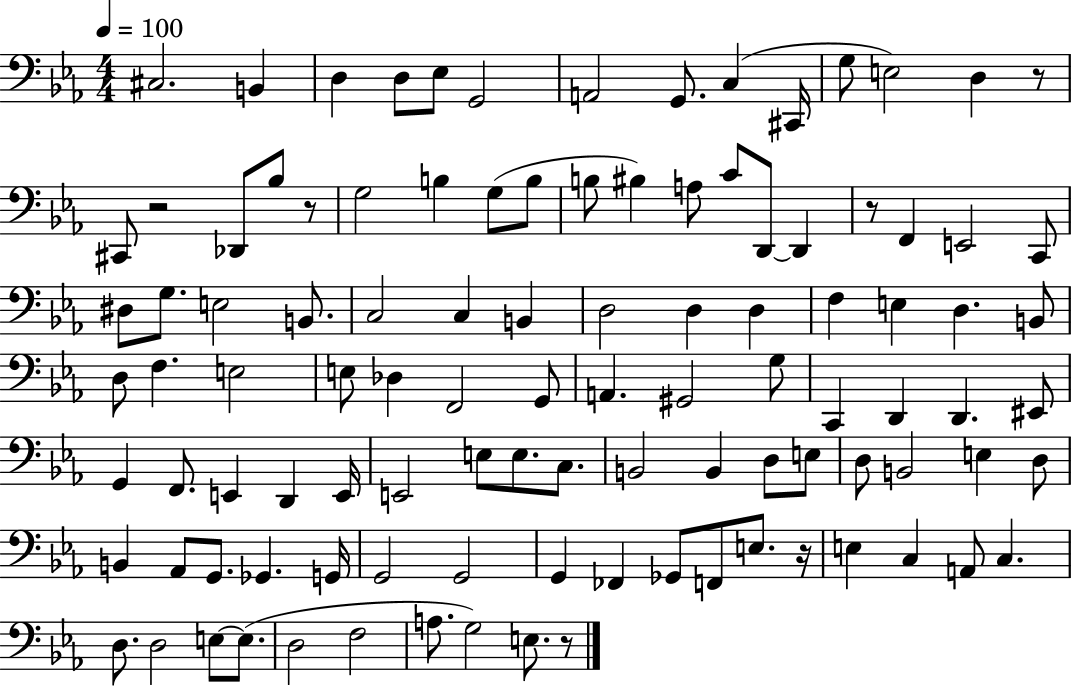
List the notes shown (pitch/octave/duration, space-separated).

C#3/h. B2/q D3/q D3/e Eb3/e G2/h A2/h G2/e. C3/q C#2/s G3/e E3/h D3/q R/e C#2/e R/h Db2/e Bb3/e R/e G3/h B3/q G3/e B3/e B3/e B#3/q A3/e C4/e D2/e D2/q R/e F2/q E2/h C2/e D#3/e G3/e. E3/h B2/e. C3/h C3/q B2/q D3/h D3/q D3/q F3/q E3/q D3/q. B2/e D3/e F3/q. E3/h E3/e Db3/q F2/h G2/e A2/q. G#2/h G3/e C2/q D2/q D2/q. E#2/e G2/q F2/e. E2/q D2/q E2/s E2/h E3/e E3/e. C3/e. B2/h B2/q D3/e E3/e D3/e B2/h E3/q D3/e B2/q Ab2/e G2/e. Gb2/q. G2/s G2/h G2/h G2/q Fb2/q Gb2/e F2/e E3/e. R/s E3/q C3/q A2/e C3/q. D3/e. D3/h E3/e E3/e. D3/h F3/h A3/e. G3/h E3/e. R/e